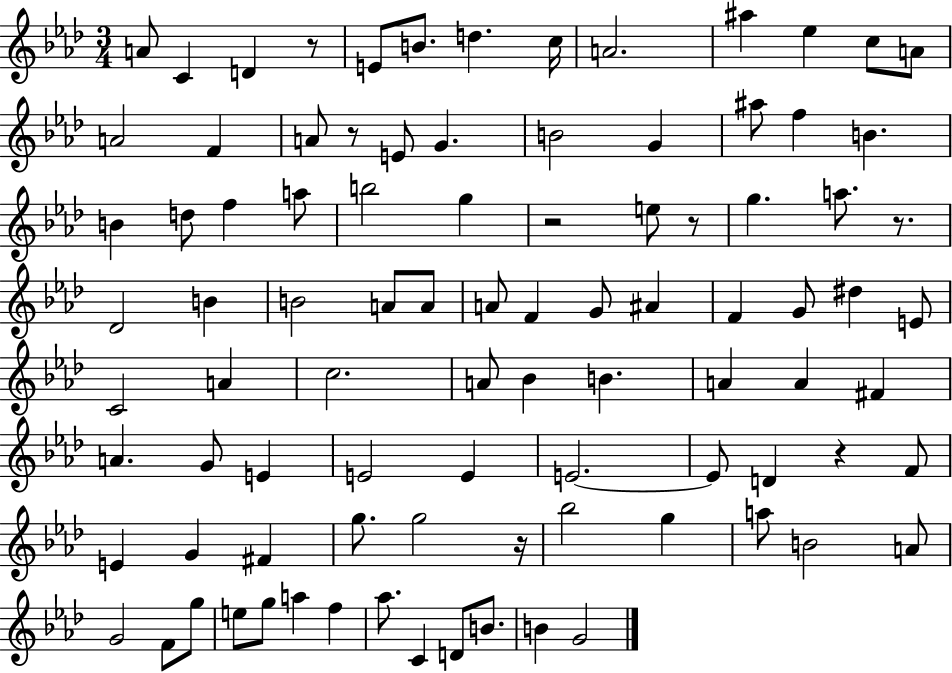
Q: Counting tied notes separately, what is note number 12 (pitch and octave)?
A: A4